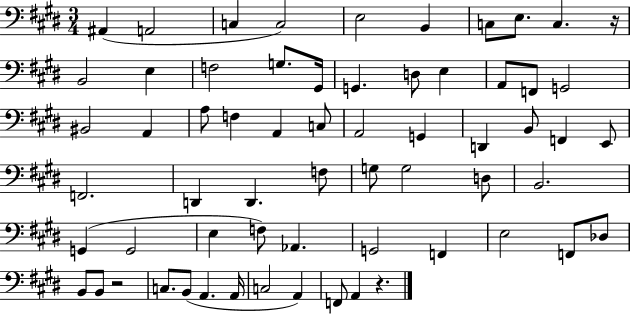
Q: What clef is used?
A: bass